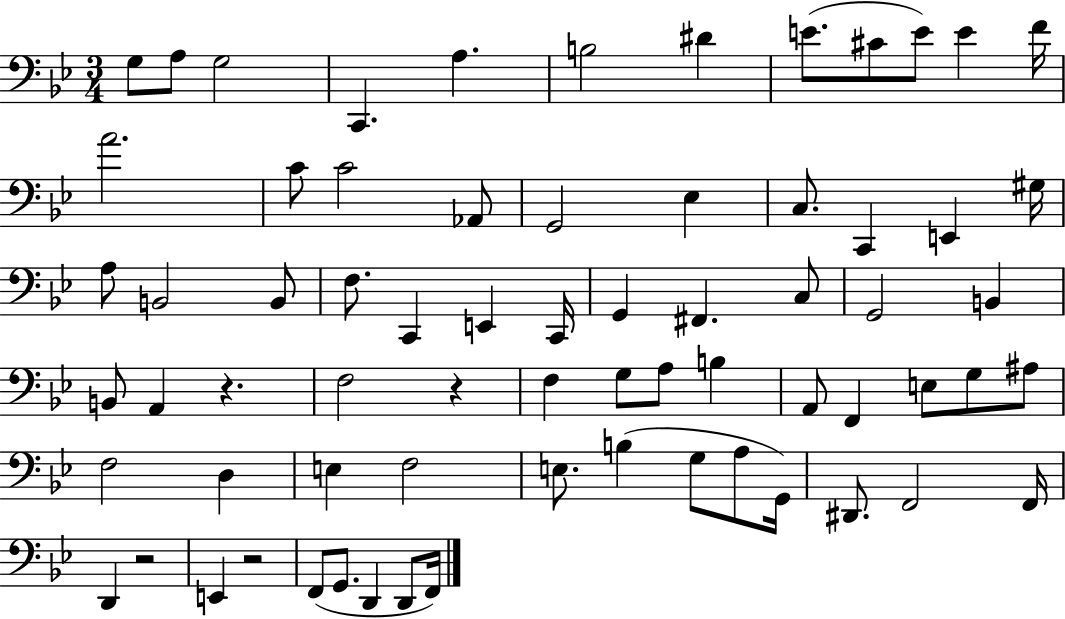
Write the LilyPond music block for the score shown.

{
  \clef bass
  \numericTimeSignature
  \time 3/4
  \key bes \major
  g8 a8 g2 | c,4. a4. | b2 dis'4 | e'8.( cis'8 e'8) e'4 f'16 | \break a'2. | c'8 c'2 aes,8 | g,2 ees4 | c8. c,4 e,4 gis16 | \break a8 b,2 b,8 | f8. c,4 e,4 c,16 | g,4 fis,4. c8 | g,2 b,4 | \break b,8 a,4 r4. | f2 r4 | f4 g8 a8 b4 | a,8 f,4 e8 g8 ais8 | \break f2 d4 | e4 f2 | e8. b4( g8 a8 g,16) | dis,8. f,2 f,16 | \break d,4 r2 | e,4 r2 | f,8( g,8. d,4 d,8 f,16) | \bar "|."
}